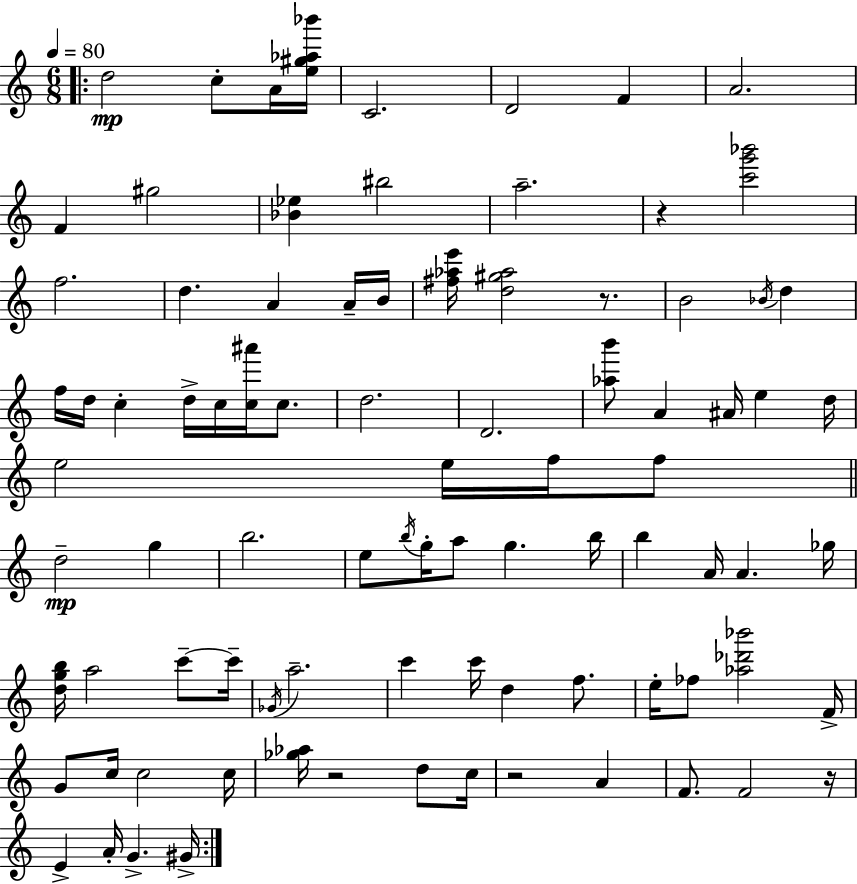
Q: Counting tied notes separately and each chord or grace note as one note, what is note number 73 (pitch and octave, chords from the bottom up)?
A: C5